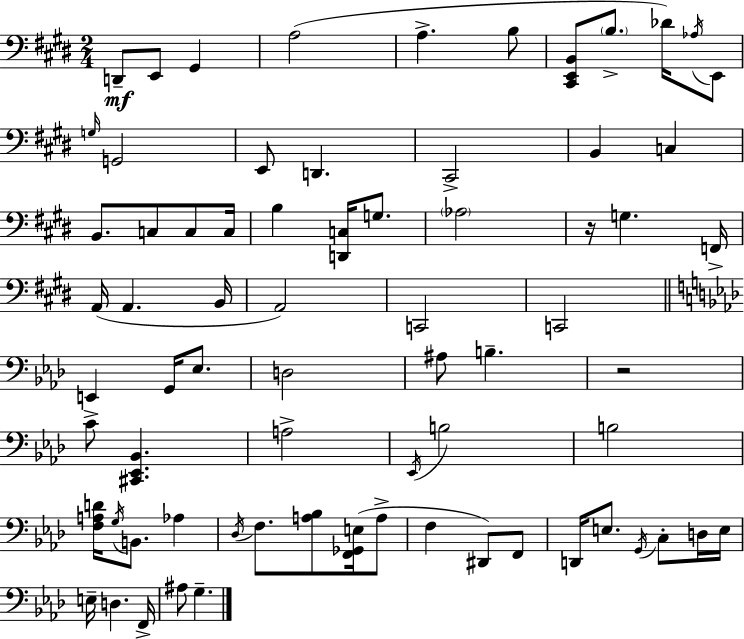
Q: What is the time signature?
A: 2/4